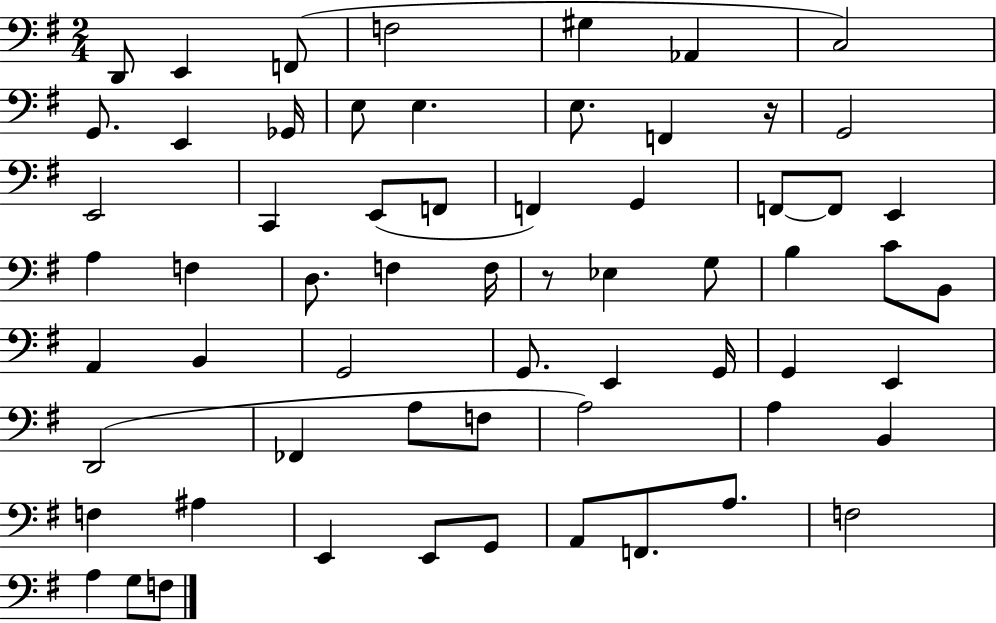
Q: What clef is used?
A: bass